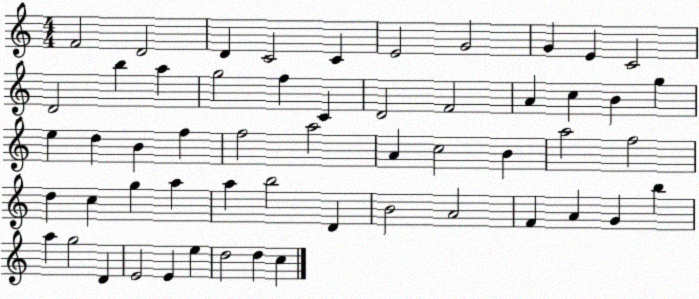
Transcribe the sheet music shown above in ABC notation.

X:1
T:
M:4/4
L:1/8
K:C
F4 D4 | D2 C4 C2 | E4 G4 | G2 E2 C4 |
D4 b2 a2 | g4 f2 C2 | D4 F4 | A2 c2 B2 g2 |
e2 d2 B2 f2 | f4 a4 | A2 c4 B2 | a4 f4 |
d2 c2 g2 a2 | a2 b4 D2 | B4 A4 | F2 A2 G2 b2 |
a2 g4 D2 | E4 E2 e2 | d4 d2 c2 |]